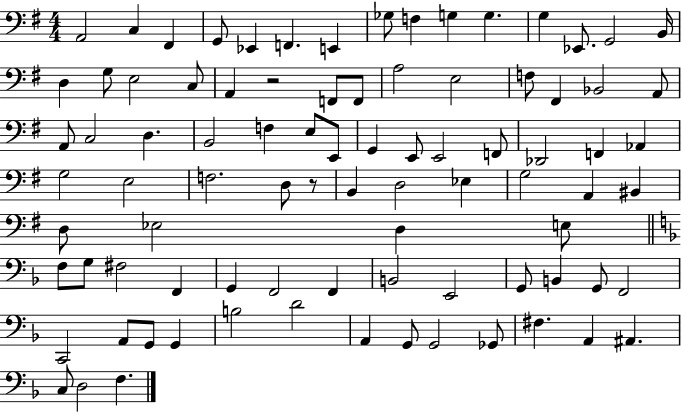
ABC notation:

X:1
T:
M:4/4
L:1/8
K:G clef=bass
A,,4 C,2 F,,2 | G,, _E,,2 =F,,3 =E,,2 | _G, =F,2 =G,2 =G,3 | G,2 _E,,3/2 G,,4 B,,/2 |
D,2 G, E,4 C, | A,,2 z4 =F,, =F,, | A,4 E,4 | =F, ^F,,2 _B,,4 A,, |
A,, C,4 D,3 | B,,4 =F,2 E, E,, | G,,2 E,, E,,4 =F,, | _D,,4 =F,,2 _A,,2 |
G,4 E,4 | =F,6 D, z | B,,2 D,4 _E,2 | G,4 A,,2 ^B,,2 |
D, _E,4 D,2 =E, ||
K:Dm clef=bass
F, G, ^F,4 =F,,2 | G,,2 F,,4 F,,2 | =B,,4 E,,4 | G,, =B,,2 G,, F,,4 |
C,,4 A,, G,, G,,2 | =B,4 D4 | A,,2 G,, G,,4 _G,, | ^F,3 A,,2 ^A,,3 |
C, D,4 F,3 |]